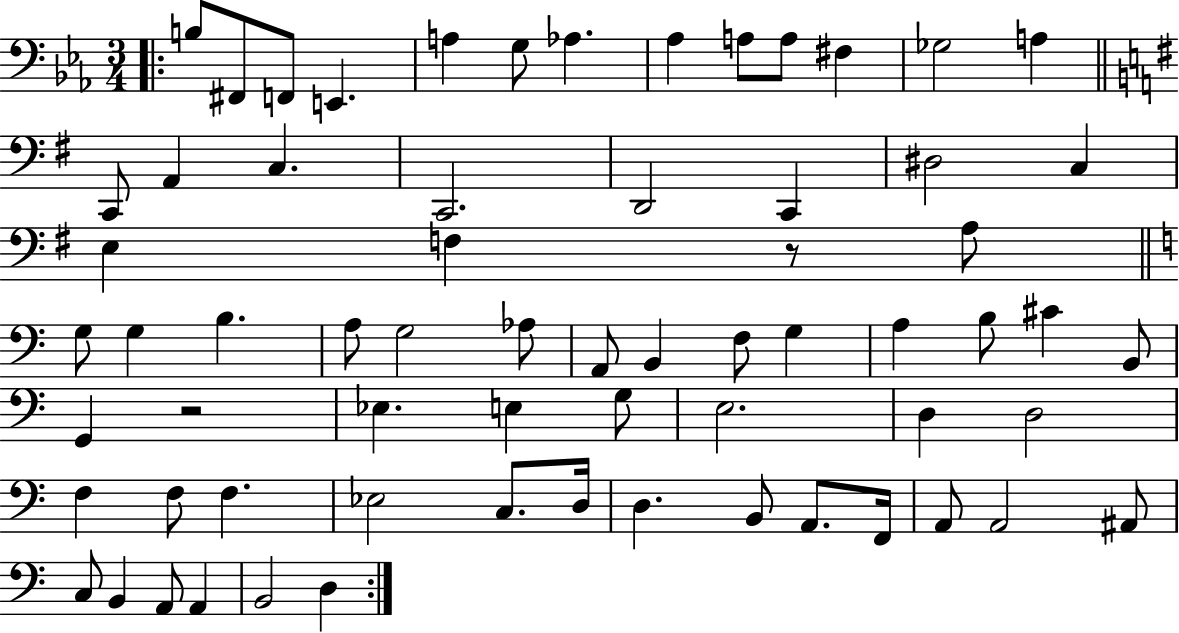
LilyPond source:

{
  \clef bass
  \numericTimeSignature
  \time 3/4
  \key ees \major
  \repeat volta 2 { \bar ".|:" b8 fis,8 f,8 e,4. | a4 g8 aes4. | aes4 a8 a8 fis4 | ges2 a4 | \break \bar "||" \break \key g \major c,8 a,4 c4. | c,2. | d,2 c,4 | dis2 c4 | \break e4 f4 r8 a8 | \bar "||" \break \key c \major g8 g4 b4. | a8 g2 aes8 | a,8 b,4 f8 g4 | a4 b8 cis'4 b,8 | \break g,4 r2 | ees4. e4 g8 | e2. | d4 d2 | \break f4 f8 f4. | ees2 c8. d16 | d4. b,8 a,8. f,16 | a,8 a,2 ais,8 | \break c8 b,4 a,8 a,4 | b,2 d4 | }
}